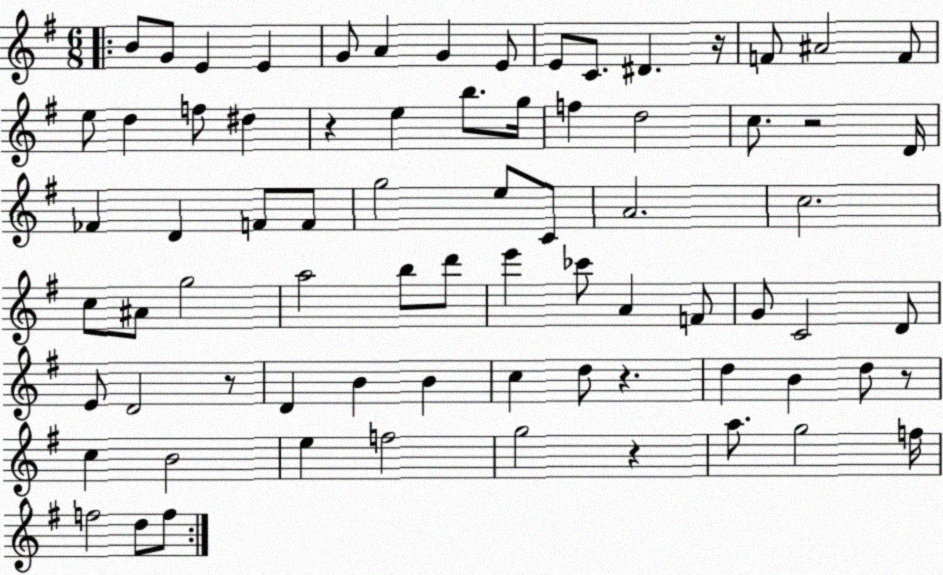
X:1
T:
M:6/8
L:1/8
K:G
|: B G E2 E2 | G A2 G2 E | E C3/2 ^D3 z/2 | =F ^A4 =F |
e d2 =f ^d2 | z2 e2 b3/2 g/2 | =f2 d4 | c3/2 z4 D/2 |
_F2 D2 =F =F | g4 e C | A6 | c6 |
c ^A g4 | a4 b d' | e'2 _c' A2 =F | G C4 D |
E D4 z | D2 B2 B2 | c2 d z3 | d2 B2 d z |
c2 B4 | e2 =f4 | g4 z2 | a3/2 g4 =f/2 |
=f4 d =f :|